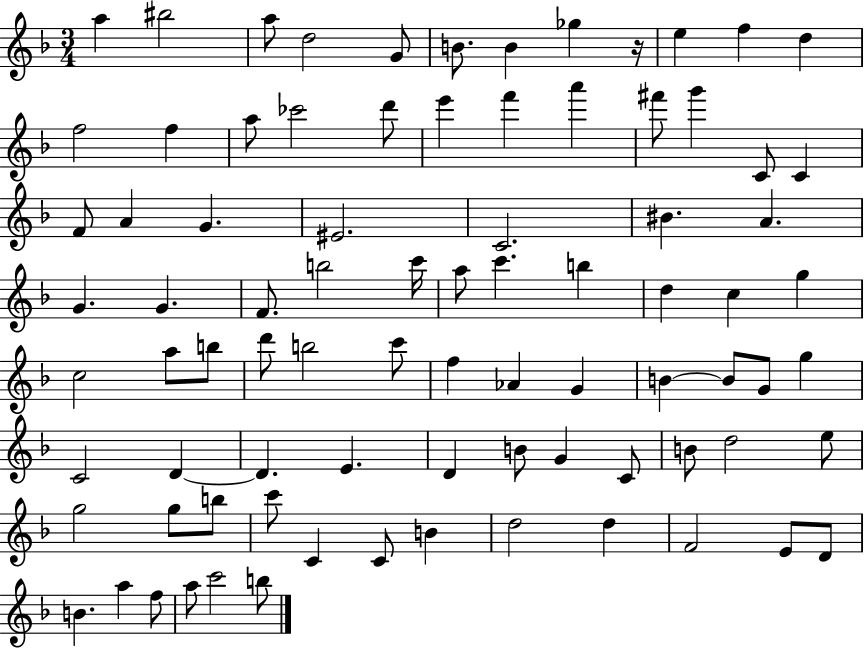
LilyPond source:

{
  \clef treble
  \numericTimeSignature
  \time 3/4
  \key f \major
  a''4 bis''2 | a''8 d''2 g'8 | b'8. b'4 ges''4 r16 | e''4 f''4 d''4 | \break f''2 f''4 | a''8 ces'''2 d'''8 | e'''4 f'''4 a'''4 | fis'''8 g'''4 c'8 c'4 | \break f'8 a'4 g'4. | eis'2. | c'2. | bis'4. a'4. | \break g'4. g'4. | f'8. b''2 c'''16 | a''8 c'''4. b''4 | d''4 c''4 g''4 | \break c''2 a''8 b''8 | d'''8 b''2 c'''8 | f''4 aes'4 g'4 | b'4~ b'8 g'8 g''4 | \break c'2 d'4~ | d'4. e'4. | d'4 b'8 g'4 c'8 | b'8 d''2 e''8 | \break g''2 g''8 b''8 | c'''8 c'4 c'8 b'4 | d''2 d''4 | f'2 e'8 d'8 | \break b'4. a''4 f''8 | a''8 c'''2 b''8 | \bar "|."
}